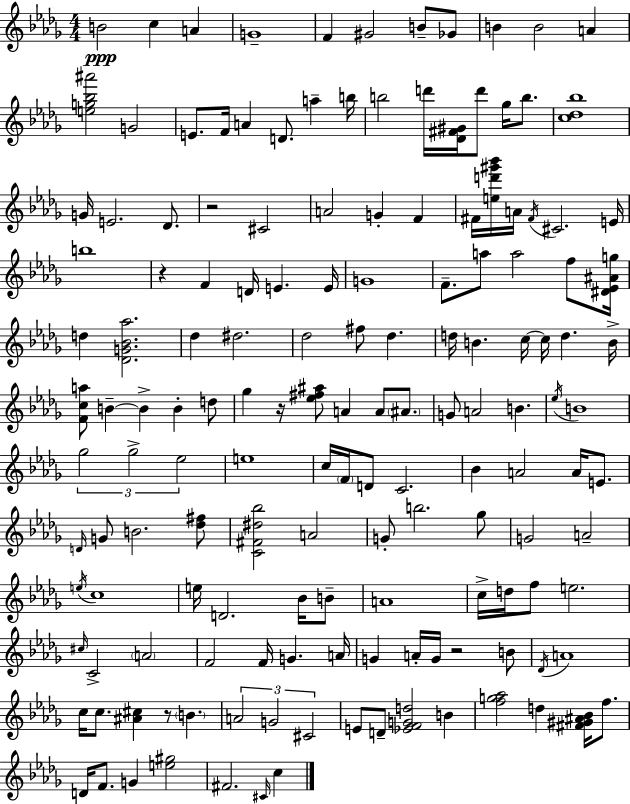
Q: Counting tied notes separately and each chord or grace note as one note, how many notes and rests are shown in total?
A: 152